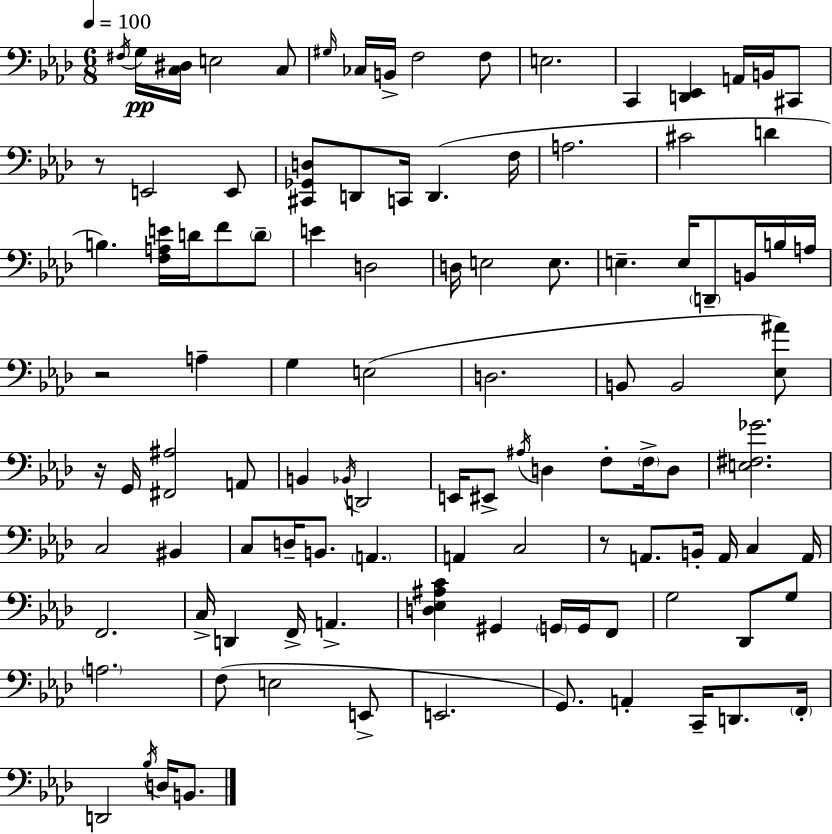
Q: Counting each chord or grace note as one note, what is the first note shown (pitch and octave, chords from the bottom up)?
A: F#3